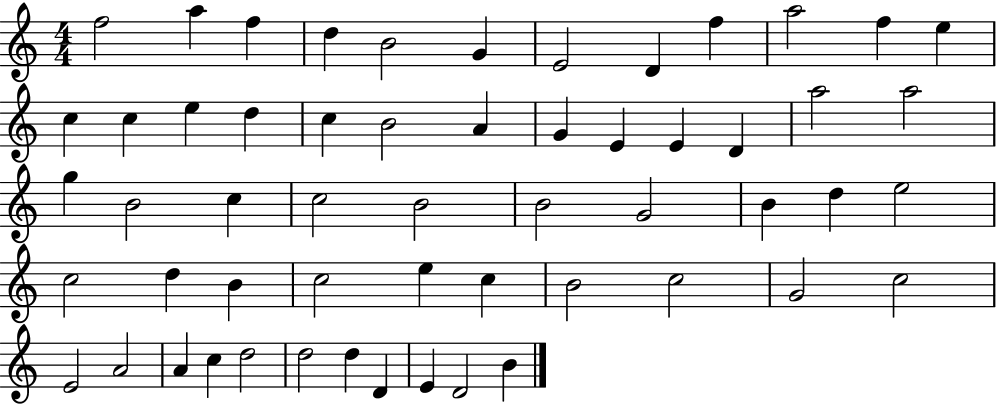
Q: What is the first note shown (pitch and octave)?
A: F5